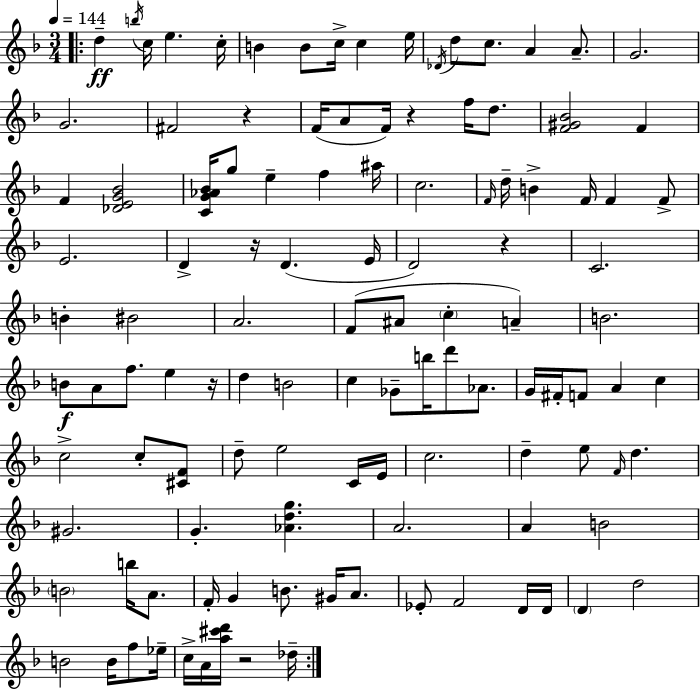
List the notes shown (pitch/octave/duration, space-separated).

D5/q {B5/s} C5/s E5/q. C5/s B4/q B4/e C5/s C5/q E5/s {Db4/s} D5/e C5/e. A4/q A4/e. G4/h. G4/h. F#4/h R/q F4/s A4/e F4/s R/q F5/s D5/e. [F4,G#4,Bb4]/h F4/q F4/q [Db4,E4,G4,Bb4]/h [C4,G4,Ab4,Bb4]/s G5/e E5/q F5/q A#5/s C5/h. {F4/s} D5/s B4/q F4/s F4/q F4/e E4/h. D4/q R/s D4/q. E4/s D4/h R/q C4/h. B4/q B#4/h A4/h. F4/e A#4/e C5/q A4/q B4/h. B4/e A4/e F5/e. E5/q R/s D5/q B4/h C5/q Gb4/e B5/s D6/e Ab4/e. G4/s F#4/s F4/e A4/q C5/q C5/h C5/e [C#4,F4]/e D5/e E5/h C4/s E4/s C5/h. D5/q E5/e {F4/s} D5/q. G#4/h. G4/q. [Ab4,D5,G5]/q. A4/h. A4/q B4/h B4/h B5/s A4/e. F4/s G4/q B4/e. G#4/s A4/e. Eb4/e F4/h D4/s D4/s D4/q D5/h B4/h B4/s F5/e Eb5/s C5/s A4/s [A5,C#6,D6]/s R/h Db5/s